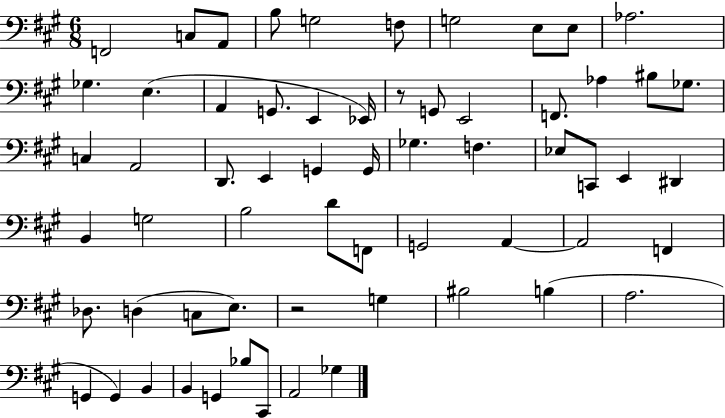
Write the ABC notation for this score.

X:1
T:
M:6/8
L:1/8
K:A clef=bass
=F,,4 =C, A,, | B, =G,4 =F, | =G,4 E, E, | _A,6 |
_G,3 (E,3 | A,,2 =G,,3/2 E,,2 _E,,/2) | z =G,, E,,4 | =F,,3/2 _A,2 ^B, _G,3/2 |
=C,2 A,,4 | D,,3/2 E,,2 =G,,2 =G,,/2 | _G,3 =F,3 | _E, =C,, =E,,2 ^D,,2 |
B,,2 =G,4 | B,4 D =F,, | =G,,4 A,,2- | A,,4 =F,,2 |
_D,3/2 (=D,2 =C, E,3/2) | z4 =G,2 | ^B,4 (=B,2 | A,6 |
=G,,2 =G,,2) B,,2 | B,,2 =G,,2 _B, C,, | A,,4 _G,2 |]